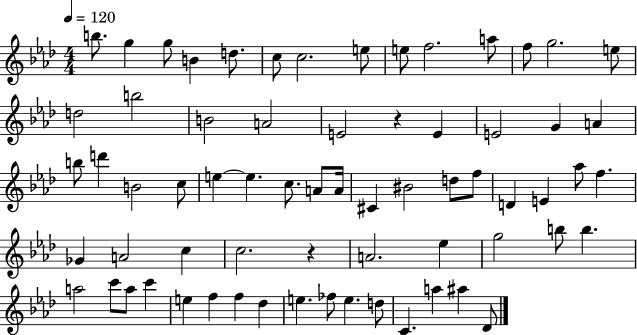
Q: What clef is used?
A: treble